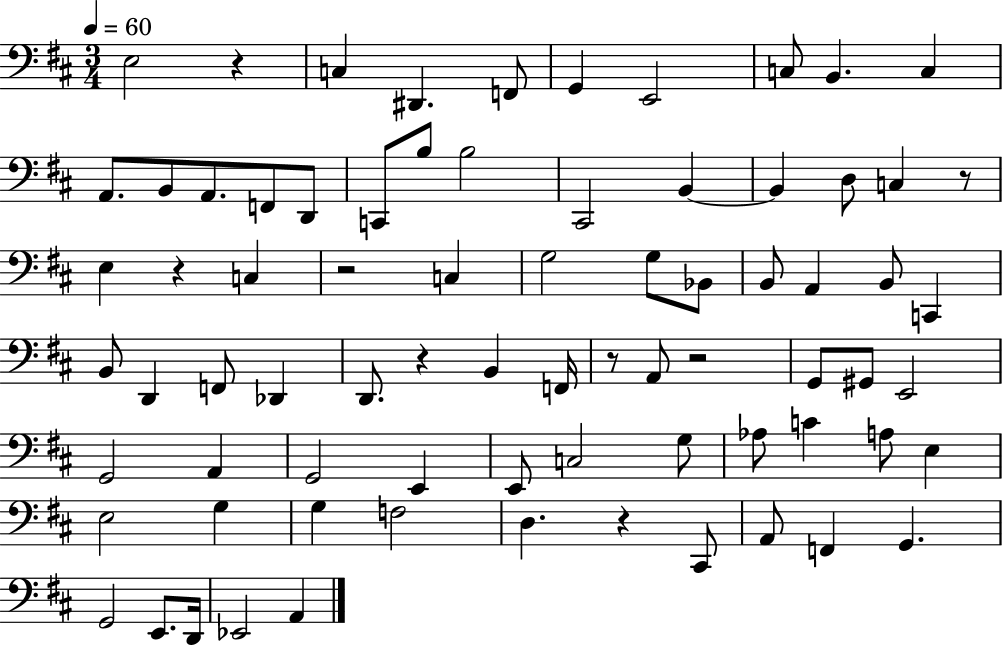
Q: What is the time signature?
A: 3/4